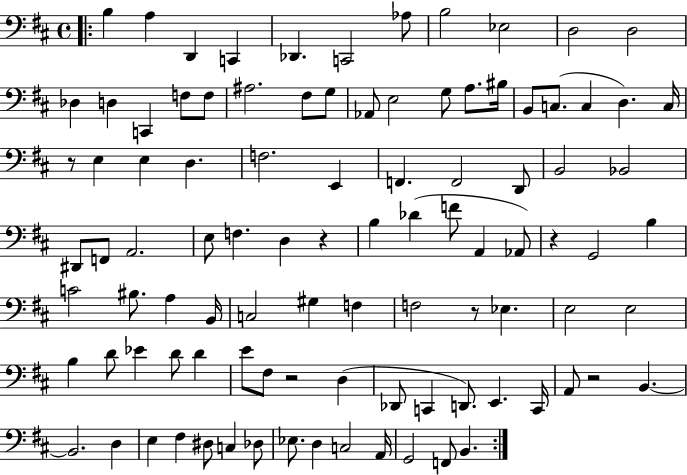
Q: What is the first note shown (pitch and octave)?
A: B3